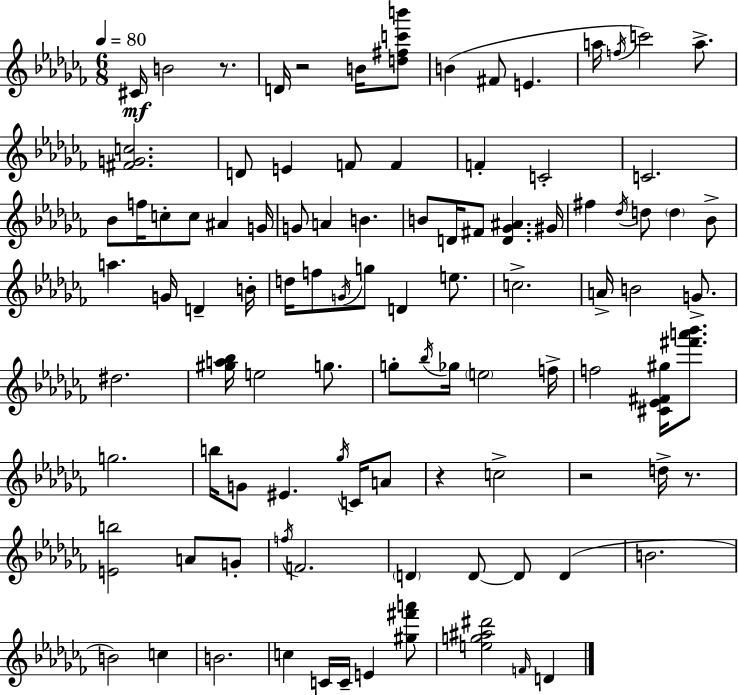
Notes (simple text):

C#4/s B4/h R/e. D4/s R/h B4/s [D5,F#5,C6,B6]/e B4/q F#4/e E4/q. A5/s {F5/s} C6/h A5/e. [F#4,G4,C5]/h. D4/e E4/q F4/e F4/q F4/q C4/h C4/h. Bb4/e F5/s C5/e C5/e A#4/q G4/s G4/e A4/q B4/q. B4/e D4/s F#4/e [D4,Gb4,A#4]/q. G#4/s F#5/q {Db5/s} D5/e D5/q Bb4/e A5/q. G4/s D4/q B4/s D5/s F5/e {G4/s} G5/e D4/q E5/e. C5/h. A4/s B4/h G4/e. D#5/h. [G#5,A5,Bb5]/s E5/h G5/e. G5/e {Bb5/s} Gb5/s E5/h F5/s F5/h [C#4,Eb4,F#4,G#5]/s [F#6,A6,Bb6]/e. G5/h. B5/s G4/e E#4/q. {Gb5/s} C4/s A4/e R/q C5/h R/h D5/s R/e. [E4,B5]/h A4/e G4/e {F5/s} F4/h. D4/q D4/e D4/e D4/q B4/h. B4/h C5/q B4/h. C5/q C4/s C4/s E4/q [G#5,F#6,A6]/e [E5,G5,A#5,D#6]/h {F4/s} D4/q